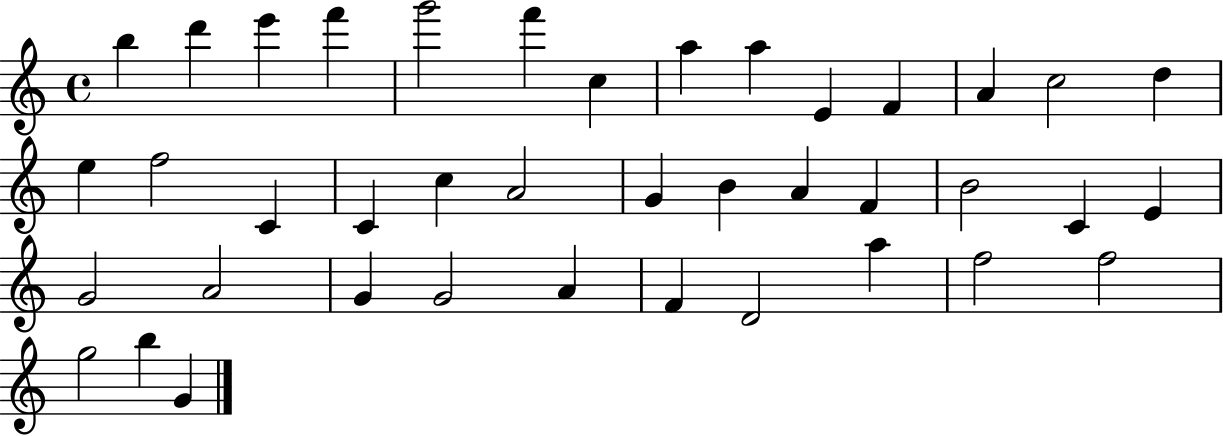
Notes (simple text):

B5/q D6/q E6/q F6/q G6/h F6/q C5/q A5/q A5/q E4/q F4/q A4/q C5/h D5/q E5/q F5/h C4/q C4/q C5/q A4/h G4/q B4/q A4/q F4/q B4/h C4/q E4/q G4/h A4/h G4/q G4/h A4/q F4/q D4/h A5/q F5/h F5/h G5/h B5/q G4/q